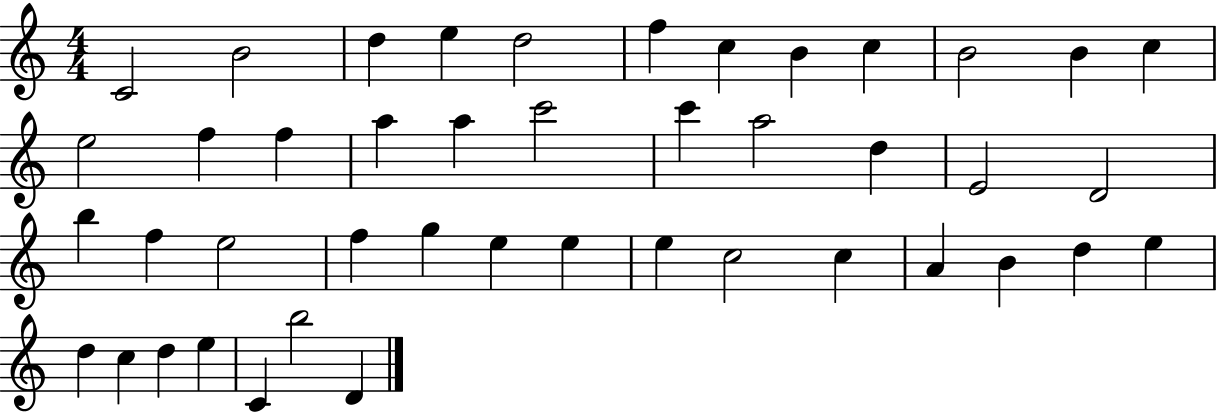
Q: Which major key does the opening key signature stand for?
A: C major